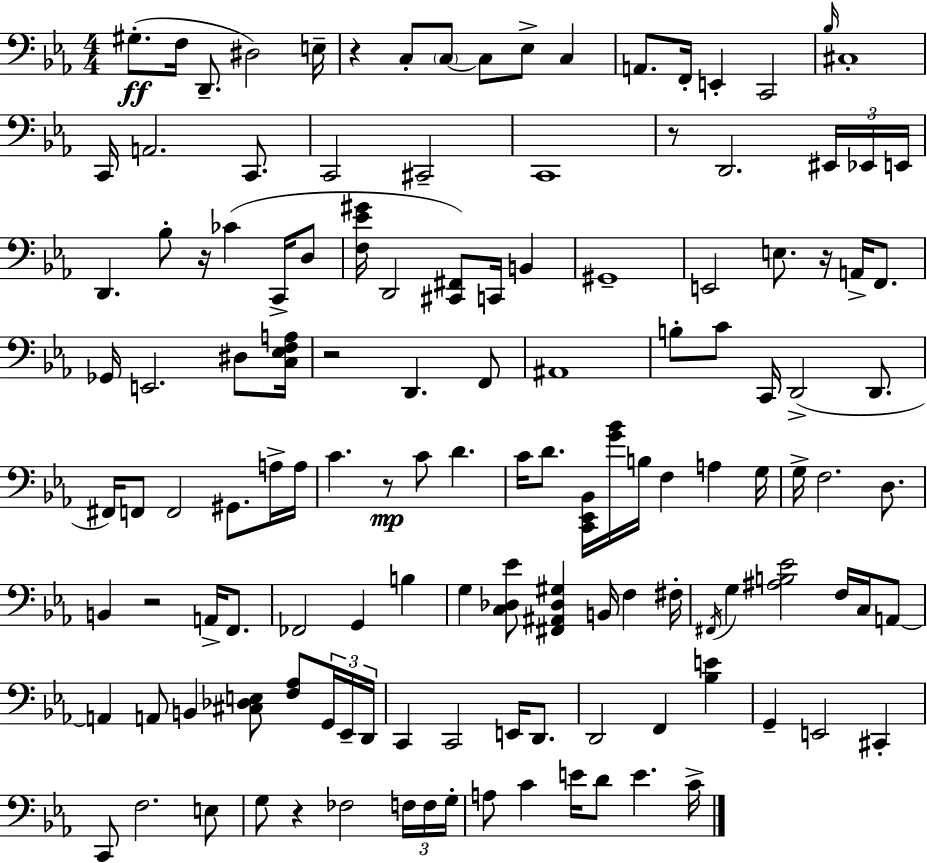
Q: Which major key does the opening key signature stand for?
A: Eb major